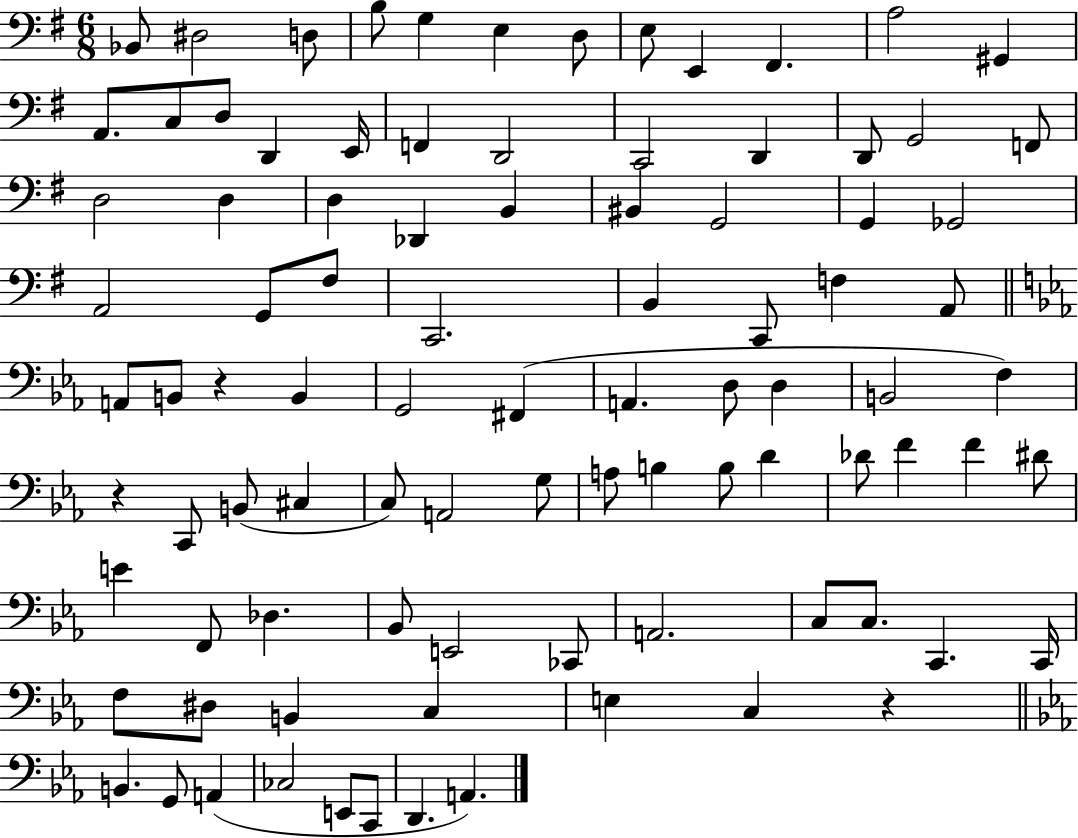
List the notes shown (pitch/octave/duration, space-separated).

Bb2/e D#3/h D3/e B3/e G3/q E3/q D3/e E3/e E2/q F#2/q. A3/h G#2/q A2/e. C3/e D3/e D2/q E2/s F2/q D2/h C2/h D2/q D2/e G2/h F2/e D3/h D3/q D3/q Db2/q B2/q B#2/q G2/h G2/q Gb2/h A2/h G2/e F#3/e C2/h. B2/q C2/e F3/q A2/e A2/e B2/e R/q B2/q G2/h F#2/q A2/q. D3/e D3/q B2/h F3/q R/q C2/e B2/e C#3/q C3/e A2/h G3/e A3/e B3/q B3/e D4/q Db4/e F4/q F4/q D#4/e E4/q F2/e Db3/q. Bb2/e E2/h Cb2/e A2/h. C3/e C3/e. C2/q. C2/s F3/e D#3/e B2/q C3/q E3/q C3/q R/q B2/q. G2/e A2/q Cb3/h E2/e C2/e D2/q. A2/q.